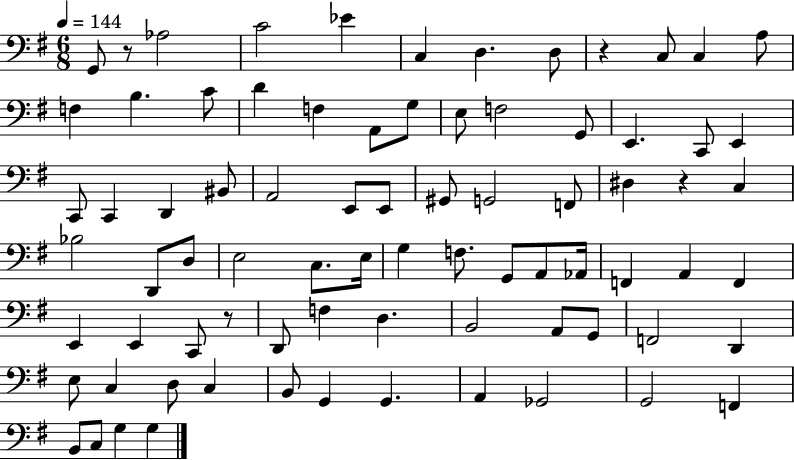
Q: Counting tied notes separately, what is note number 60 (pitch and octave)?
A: D2